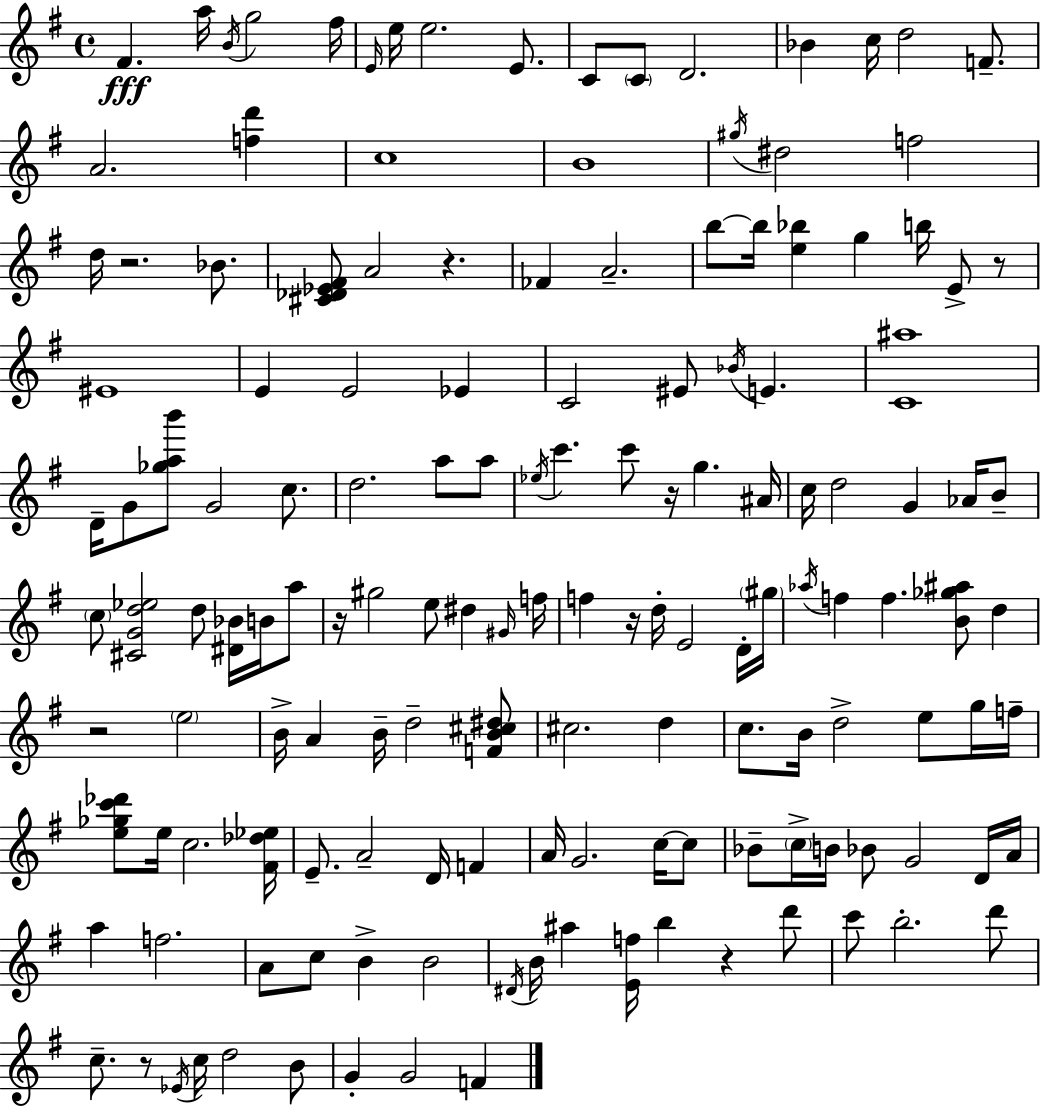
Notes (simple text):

F#4/q. A5/s {B4/s} G5/h F#5/s {E4/s} E5/s E5/h. E4/e. C4/e C4/e D4/h. Bb4/q C5/s D5/h F4/e. A4/h. [F5,D6]/q C5/w B4/w {G#5/s} D#5/h F5/h D5/s R/h. Bb4/e. [C#4,Db4,Eb4,F#4]/e A4/h R/q. Fb4/q A4/h. B5/e B5/s [E5,Bb5]/q G5/q B5/s E4/e R/e E#4/w E4/q E4/h Eb4/q C4/h E#4/e {Bb4/s} E4/q. [C4,A#5]/w D4/s G4/e [Gb5,A5,B6]/e G4/h C5/e. D5/h. A5/e A5/e {Eb5/s} C6/q. C6/e R/s G5/q. A#4/s C5/s D5/h G4/q Ab4/s B4/e C5/e [C#4,G4,D5,Eb5]/h D5/e [D#4,Bb4]/s B4/s A5/e R/s G#5/h E5/e D#5/q {G#4/s} F5/s F5/q R/s D5/s E4/h D4/s G#5/s {Ab5/s} F5/q F5/q. [B4,Gb5,A#5]/e D5/q R/h E5/h B4/s A4/q B4/s D5/h [F4,B4,C#5,D#5]/e C#5/h. D5/q C5/e. B4/s D5/h E5/e G5/s F5/s [E5,Gb5,C6,Db6]/e E5/s C5/h. [F#4,Db5,Eb5]/s E4/e. A4/h D4/s F4/q A4/s G4/h. C5/s C5/e Bb4/e C5/s B4/s Bb4/e G4/h D4/s A4/s A5/q F5/h. A4/e C5/e B4/q B4/h {D#4/s} B4/s A#5/q [E4,F5]/s B5/q R/q D6/e C6/e B5/h. D6/e C5/e. R/e {Eb4/s} C5/s D5/h B4/e G4/q G4/h F4/q